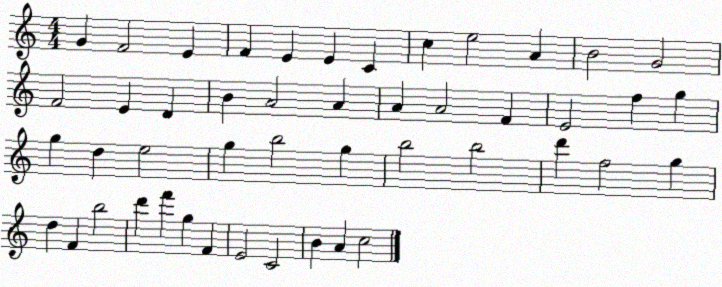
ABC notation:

X:1
T:
M:4/4
L:1/8
K:C
G2 F4 E2 | F2 E2 E2 C2 | c2 e4 A2 | B4 G4 |
F4 E2 D2 | B2 A4 A2 | A2 A4 F2 | E4 f2 g2 |
g2 d2 e4 | g2 b4 g2 | b4 b4 | d'2 f4 g2 |
d2 F2 b4 | d'2 f'2 g2 F2 | E4 C4 | B2 A2 c4 |]